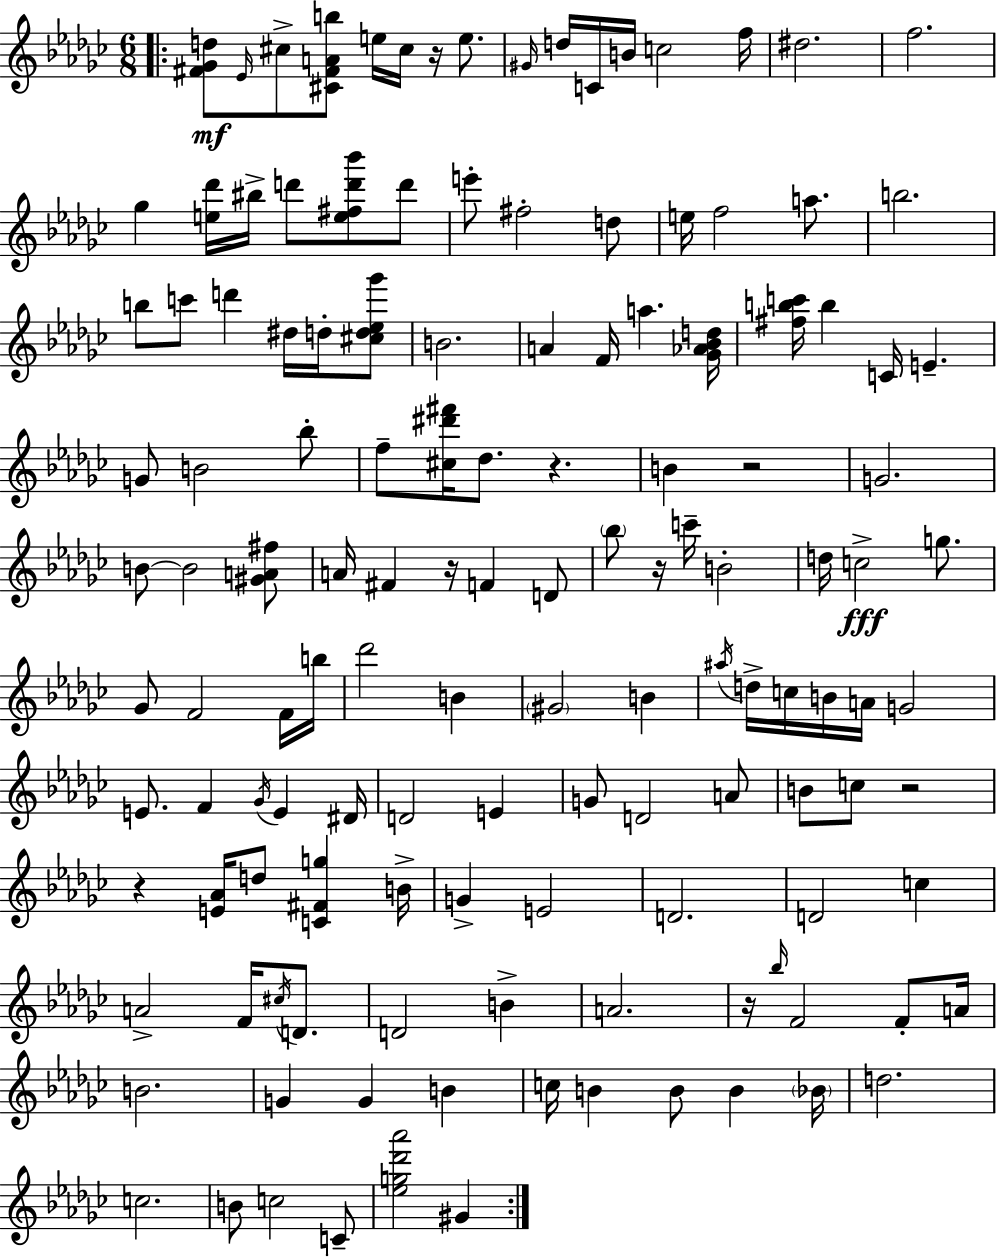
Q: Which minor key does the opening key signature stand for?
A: Eb minor